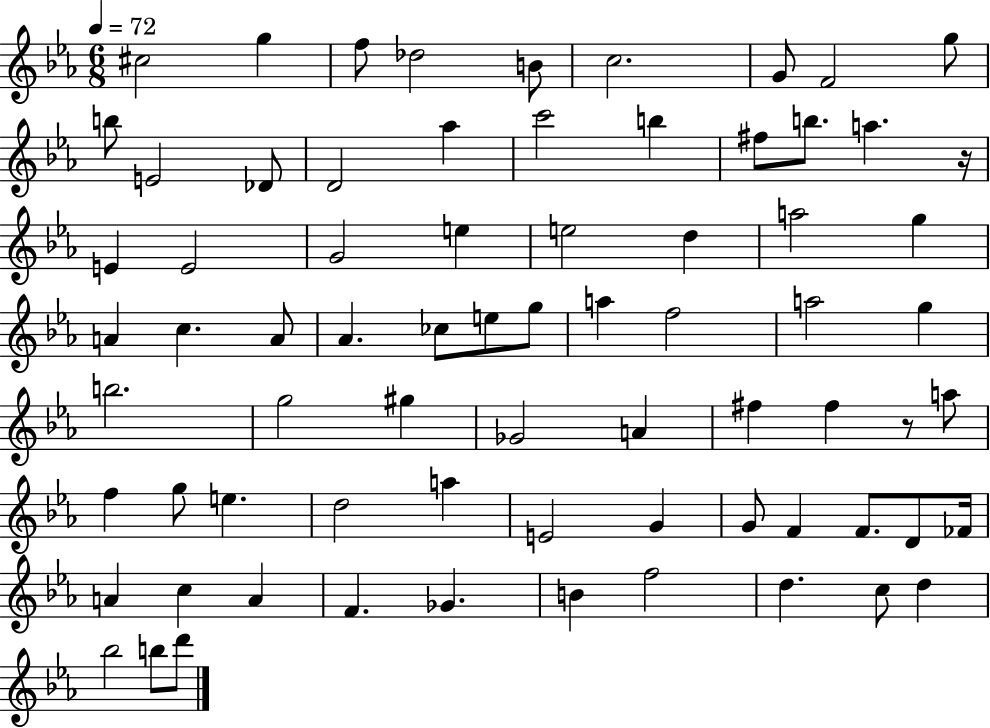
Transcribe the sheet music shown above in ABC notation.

X:1
T:
M:6/8
L:1/8
Q:1/4=72
K:Eb
^c4 g2 | f _d4 =B | c6 | G F4 g |
=b =E4 _D | D4 a2 | c'4 =b2 | ^f =b3/2 =a3 z/2 |
=E2 =E4 | G4 =e2 | =e4 d2 | =a4 g2 |
=A2 c3 =A | A3 _c =e g | =a2 f4 | =a4 g2 |
=b6 | g4 ^g2 | _G4 =A2 | ^f2 ^f2 z =a |
f2 g =e3 | d4 =a2 | =E4 G2 | G F2 F3/2 D _F/2 |
=A2 c2 =A2 | F3 _G3 | =B2 f4 | d3 c d2 |
b4 =b d' |]